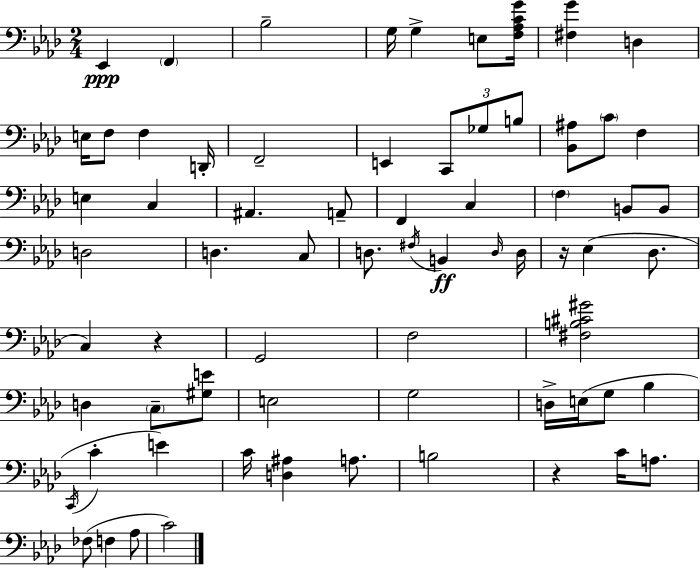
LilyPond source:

{
  \clef bass
  \numericTimeSignature
  \time 2/4
  \key f \minor
  ees,4\ppp \parenthesize f,4 | bes2-- | g16 g4-> e8 <f aes c' g'>16 | <fis g'>4 d4 | \break e16 f8 f4 d,16-. | f,2-- | e,4 \tuplet 3/2 { c,8 ges8 b8 } | <bes, ais>8 \parenthesize c'8 f4 | \break e4 c4 | ais,4. a,8-- | f,4 c4 | \parenthesize f4 b,8 b,8 | \break d2 | d4. c8 | d8. \acciaccatura { fis16 }\ff b,4 \grace { d16 } d16 | r16 ees4( des8. | \break c4) r4 | g,2 | f2 | <fis b cis' gis'>2 | \break d4 \parenthesize c8-- <gis e'>8 | e2 | g2 | d16-> e16( g8 bes4 | \break \acciaccatura { c,16 } c'4-. e'4) | c'16 <d ais>4 a8. | b2 | r4 c'16 a8. | \break fes8( f4 aes8 | c'2) | \bar "|."
}